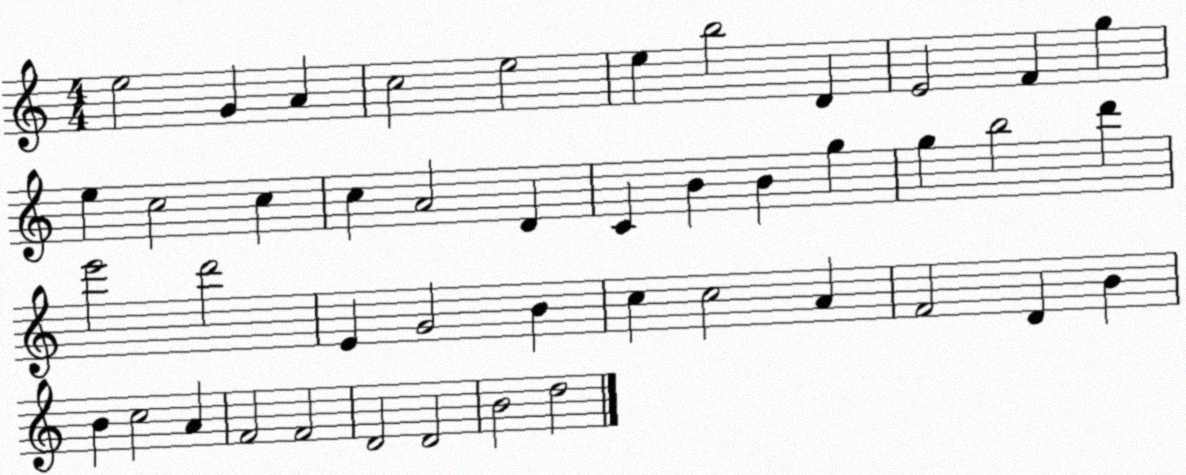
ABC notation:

X:1
T:
M:4/4
L:1/8
K:C
e4 G2 A2 | c4 e4 | e2 b4 D2 | E4 F2 g2 |
e2 c4 c2 | c2 A4 D2 | C2 B2 B2 g2 | g2 b4 d'2 |
e'4 d'4 | E2 G4 B2 | c2 c4 A2 | F4 D2 B2 |
B2 c4 A2 | F4 F4 | D4 D4 | B4 d4 |]